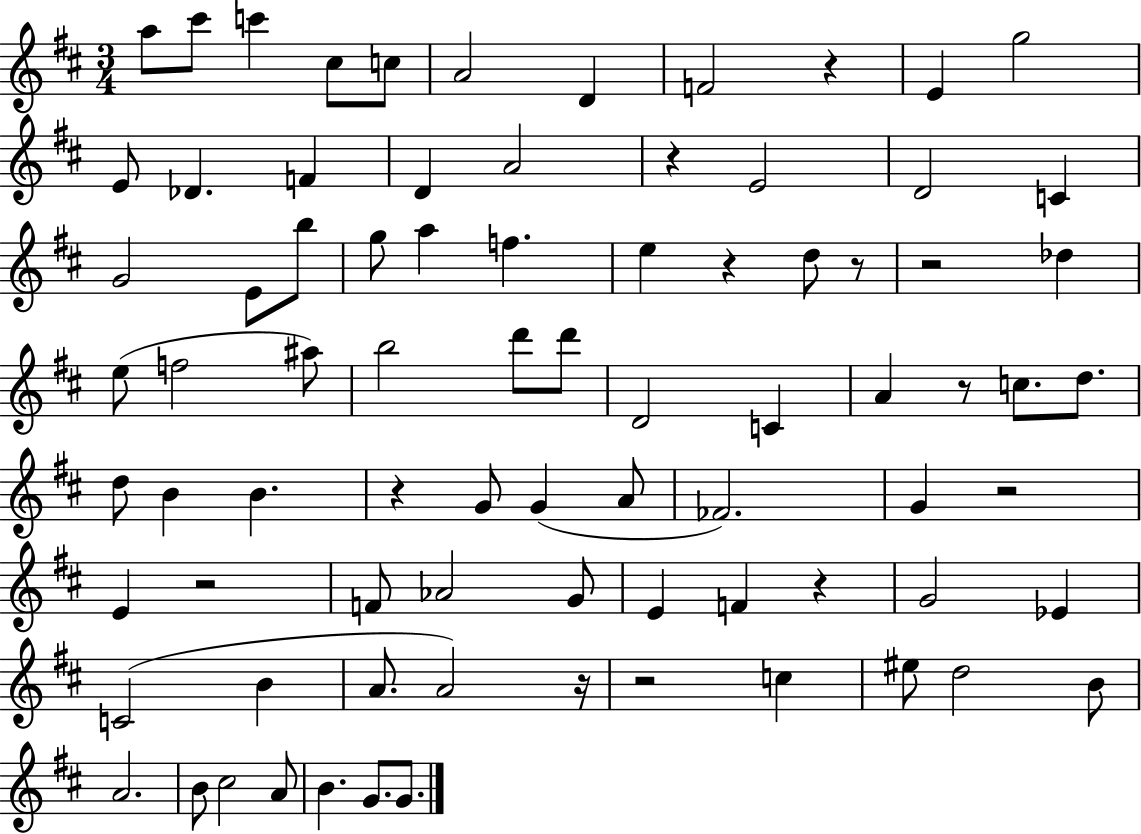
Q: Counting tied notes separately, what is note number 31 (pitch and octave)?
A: B5